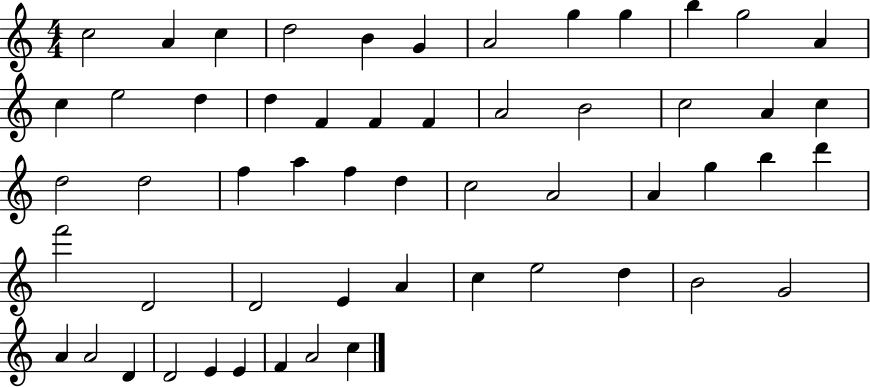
{
  \clef treble
  \numericTimeSignature
  \time 4/4
  \key c \major
  c''2 a'4 c''4 | d''2 b'4 g'4 | a'2 g''4 g''4 | b''4 g''2 a'4 | \break c''4 e''2 d''4 | d''4 f'4 f'4 f'4 | a'2 b'2 | c''2 a'4 c''4 | \break d''2 d''2 | f''4 a''4 f''4 d''4 | c''2 a'2 | a'4 g''4 b''4 d'''4 | \break f'''2 d'2 | d'2 e'4 a'4 | c''4 e''2 d''4 | b'2 g'2 | \break a'4 a'2 d'4 | d'2 e'4 e'4 | f'4 a'2 c''4 | \bar "|."
}